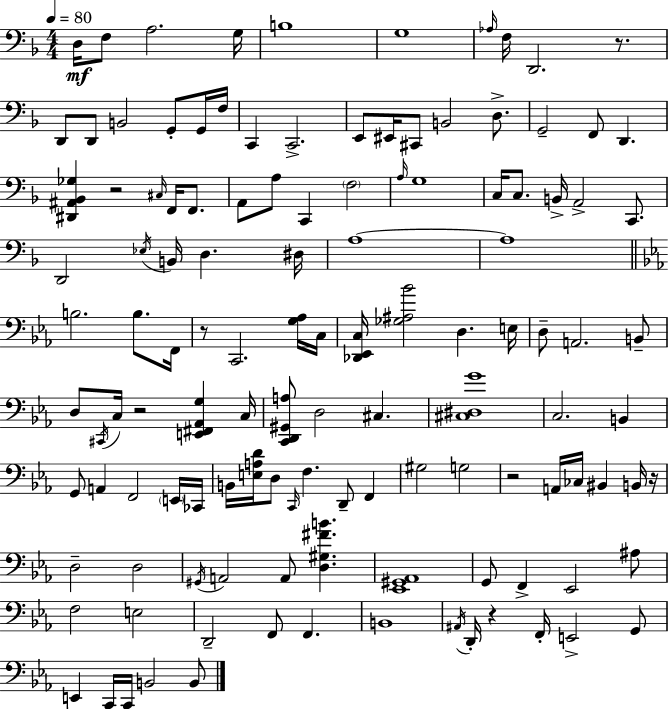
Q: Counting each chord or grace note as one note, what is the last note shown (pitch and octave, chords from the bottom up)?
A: B2